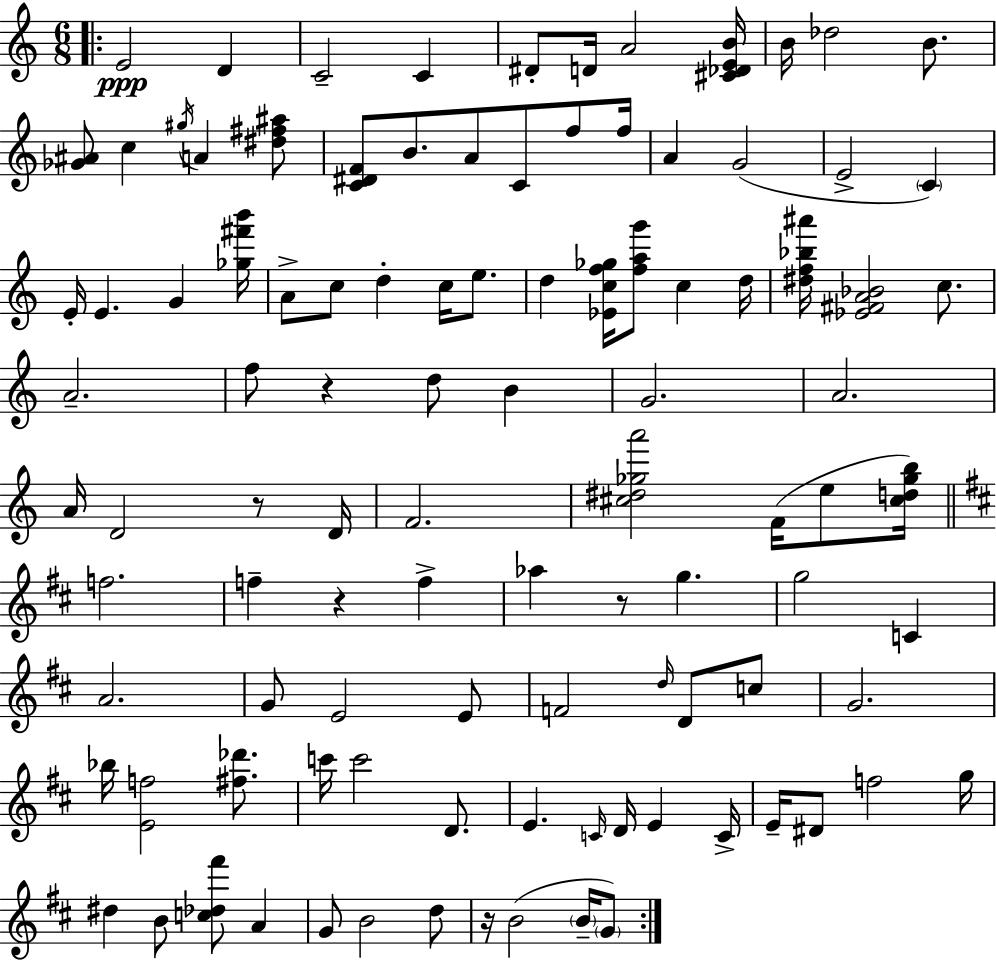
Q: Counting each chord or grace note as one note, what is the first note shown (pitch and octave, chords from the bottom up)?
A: E4